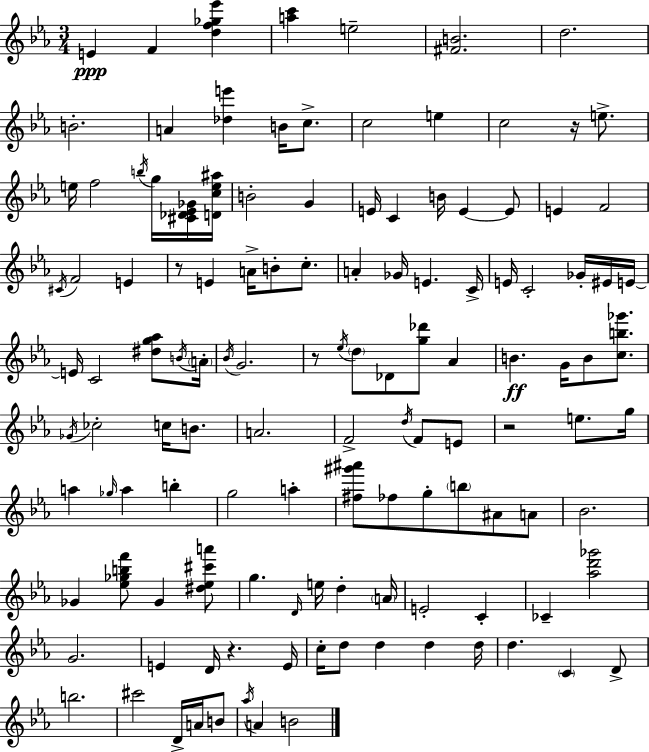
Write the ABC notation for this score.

X:1
T:
M:3/4
L:1/8
K:Eb
!ppp!=E2 F2 [df_g_e']2 | [=ac']2 !tenuto!=e4 | [^F=B]6 | d6 |
.=B6 | =A2 [_d=e']2 =B/2 !accent!c3/2 | c4 =e2 | c4 z/2 !accent!=e3/2 |
=e/2 f4 {/=b/2} g/2 [^C_D_E_G]/2 [=D=c=e^a]/2 | .=B4 G2 | =E/2 C2 =B/2 =E2- =E | =E2 F4 |
{/^C/2} F4 =E2 | z =E2 !accent!=A/2 .=B .c3/2 | .=A2 _G/2 =E3 !accent!C/2 | =E/2 .C4 ._G/2 ^E/2 =E/2- |
=E/2 C4 [^dga] {/=B/2} .=A/2 | {/B/2} G6 | z {/e/2} d _D [g_d'] A2 | !ff!=B3 G/2 =B [c=b_g']3/2 |
{/_G/2} ._c4 =c/2 =B3/2 | =A6 | !accent!F4 {/d/2} F =E | z4 =e3/2 g/2 |
=a2 {_g/2} =a2 .=b2 | g4 .=a2 | [^f^g'^a'] _f .=g =b ^A =A | B6 |
_G2 [e_g=bf'] _G2 [^de^c'=a'] | g3 {D/2} =e/2 .d2 =A/2 | .=E4 .C2 | !tenuto!_C2 [ad'_g']4 |
G6 | =E2 D/2 z3 =E/2 | .c/2 d d2 d2 d/2 | d3 C2 !accent!D |
=b6 | ^c'4 !accent!D/2 =A/2 =B | {/a/2} =A2 =B4 |]